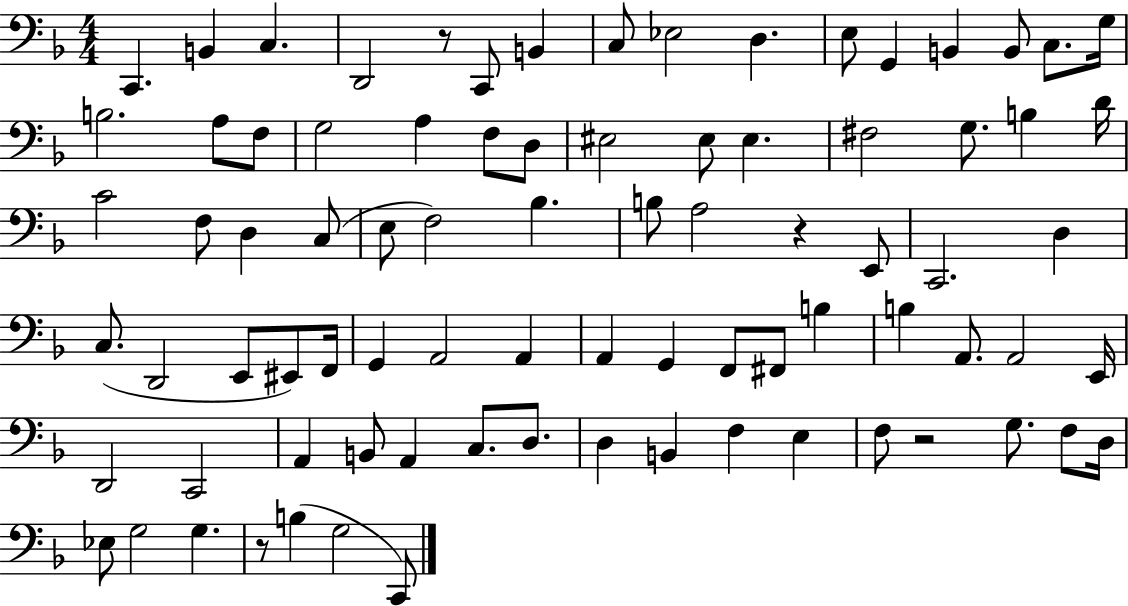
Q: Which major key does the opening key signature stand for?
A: F major